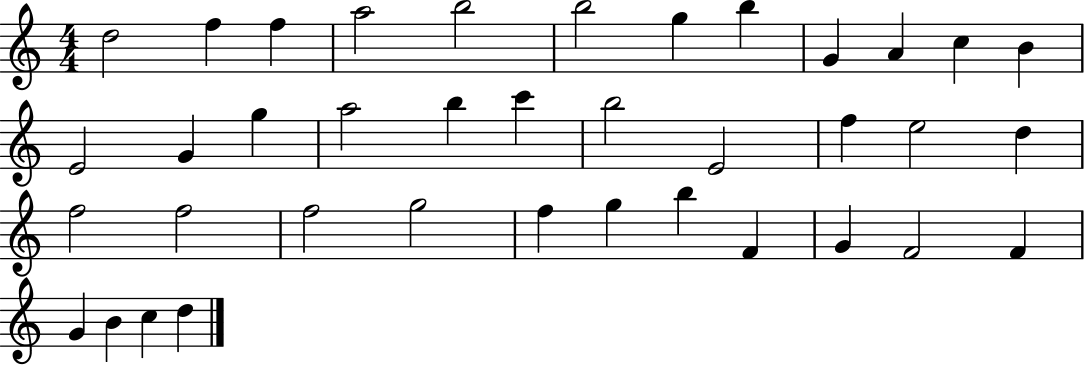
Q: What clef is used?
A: treble